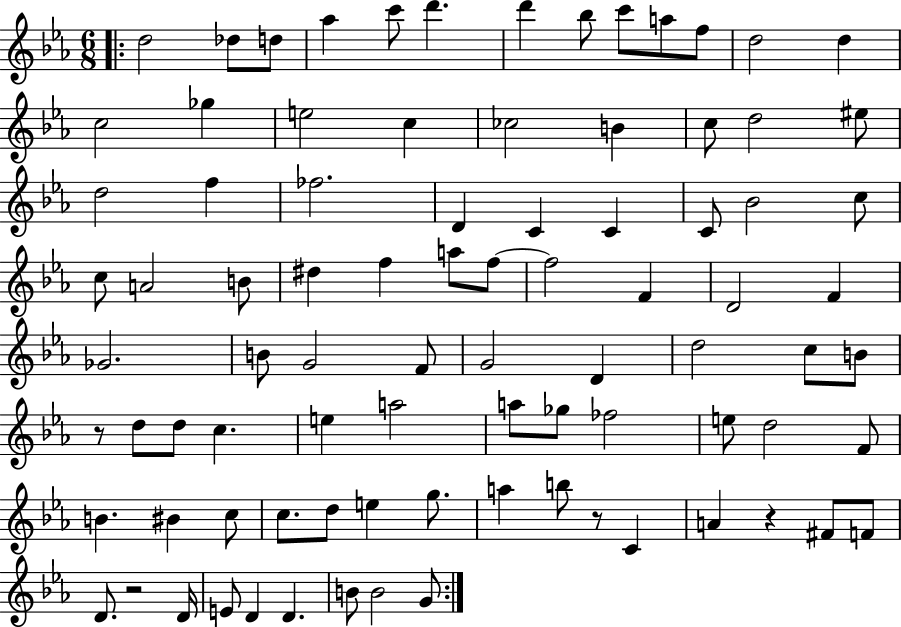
{
  \clef treble
  \numericTimeSignature
  \time 6/8
  \key ees \major
  \repeat volta 2 { \bar ".|:" d''2 des''8 d''8 | aes''4 c'''8 d'''4. | d'''4 bes''8 c'''8 a''8 f''8 | d''2 d''4 | \break c''2 ges''4 | e''2 c''4 | ces''2 b'4 | c''8 d''2 eis''8 | \break d''2 f''4 | fes''2. | d'4 c'4 c'4 | c'8 bes'2 c''8 | \break c''8 a'2 b'8 | dis''4 f''4 a''8 f''8~ | f''2 f'4 | d'2 f'4 | \break ges'2. | b'8 g'2 f'8 | g'2 d'4 | d''2 c''8 b'8 | \break r8 d''8 d''8 c''4. | e''4 a''2 | a''8 ges''8 fes''2 | e''8 d''2 f'8 | \break b'4. bis'4 c''8 | c''8. d''8 e''4 g''8. | a''4 b''8 r8 c'4 | a'4 r4 fis'8 f'8 | \break d'8. r2 d'16 | e'8 d'4 d'4. | b'8 b'2 g'8 | }
}